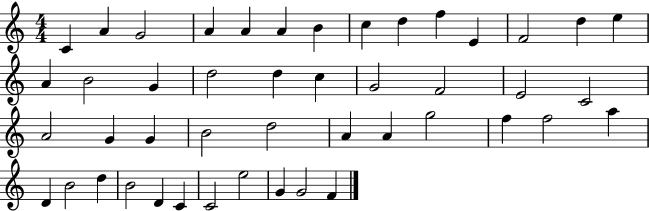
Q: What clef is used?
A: treble